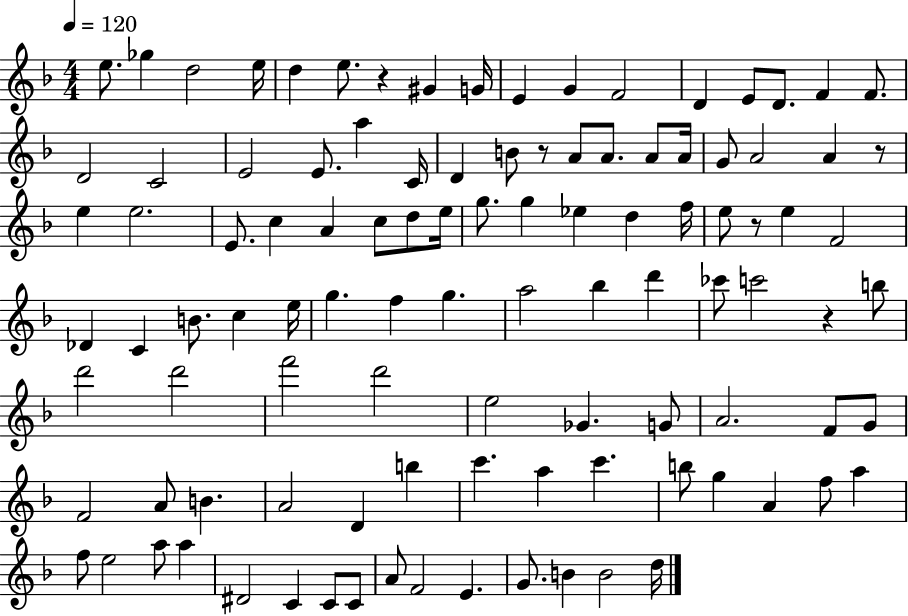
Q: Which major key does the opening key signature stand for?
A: F major